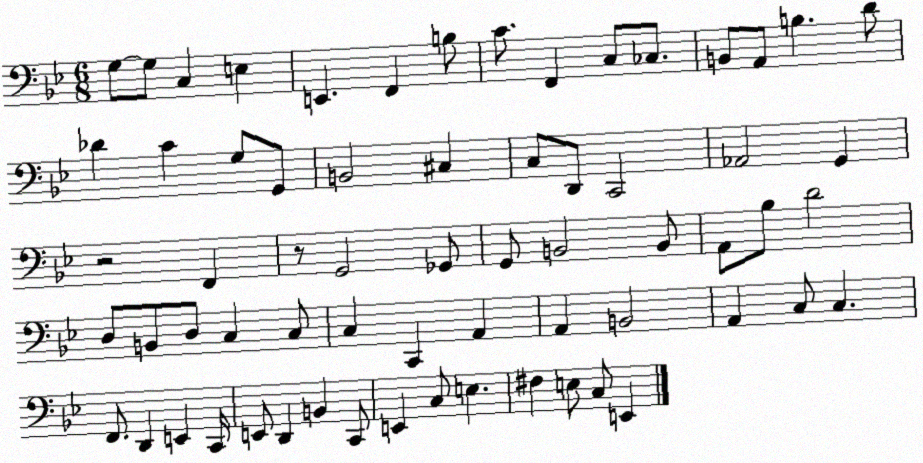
X:1
T:
M:6/8
L:1/8
K:Bb clef=bass
G,- G, C,2 =E,2 | =E,,3 F,,2 =B, | C3/2 F,,2 C, _C,3/2 | =B,, A,, =B,3 D |
_D2 C2 G, G,, | =B,,4 ^C,2 | C, D,, C,,4 | _A,,4 G,,2 |
z4 F,,2 | z G,,4 _G,, | G,, =B,,4 =B,, | A,, B, D4 |
D, =B,, D, C,2 C, | C,2 C,,2 A,,2 | A,,2 =B,,4 | A,,2 C, C,3 |
F,,3/2 D,,2 =E,,2 C,,/2 | =E,, D,,2 =B,,2 C,, | =E,,2 C, =E,3 | ^F,2 =E, C, =E,,2 |]